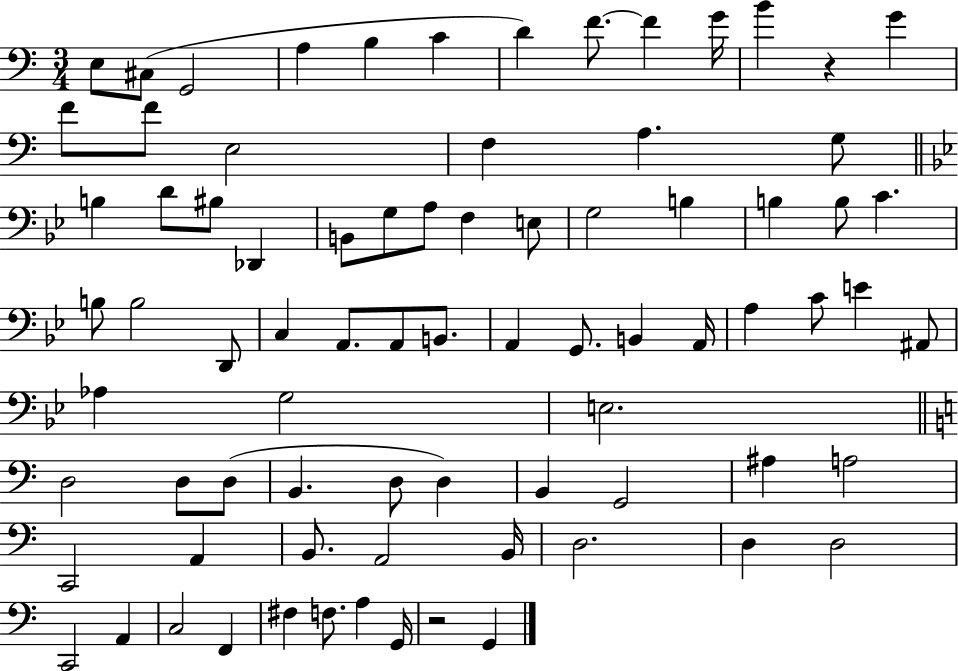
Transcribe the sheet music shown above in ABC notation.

X:1
T:
M:3/4
L:1/8
K:C clef=bass
E, (^C, G,,4 | A,2 B,2 C2 | D2) F3/2- F2 G/2 | B2 z2 G2 |
F F E,4 | F,2 A,3 G, ||
K:Gm clef=bass
=B,2 D ^B, _D,,2 | =B,, G, A, F,2 =E, | G,4 =B,2 | =B,2 =B, C3 |
=B, =B,4 D,, | C,2 A,,3/2 A,, =B,,3/2 | A,,2 G,,3/2 =B,,2 A,,/2 | A,2 C =E2 ^A,, |
_A,2 G,4 | =E,6 ||
K:Am clef=bass
D,4 D, (D, | B,,3 D, D,2) | B,,2 G,,4 | ^A,2 =A,4 |
C,,4 A,,2 | B,,3/2 A,,4 B,,/2 | D,6 | D,2 D,4 |
C,,4 A,,2 | C,4 F,,2 | ^F,2 =F,3/2 A,2 G,,/2 | z4 G,,2 |]